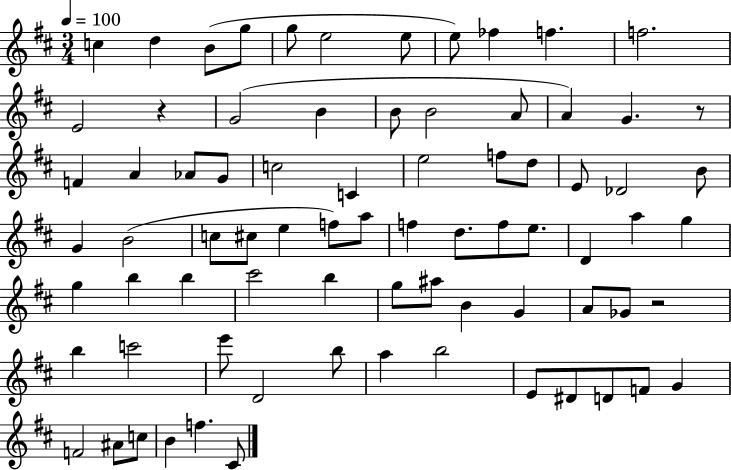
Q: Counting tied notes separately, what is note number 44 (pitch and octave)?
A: A5